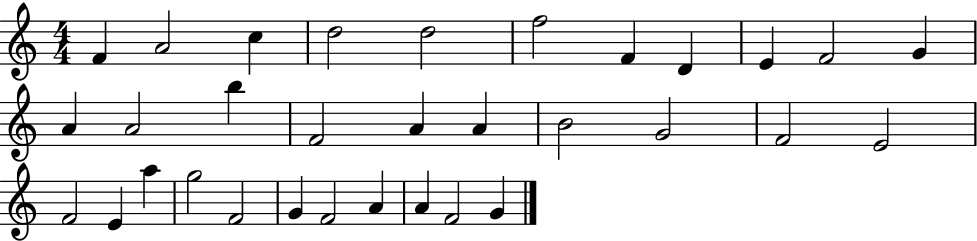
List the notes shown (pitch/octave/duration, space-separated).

F4/q A4/h C5/q D5/h D5/h F5/h F4/q D4/q E4/q F4/h G4/q A4/q A4/h B5/q F4/h A4/q A4/q B4/h G4/h F4/h E4/h F4/h E4/q A5/q G5/h F4/h G4/q F4/h A4/q A4/q F4/h G4/q